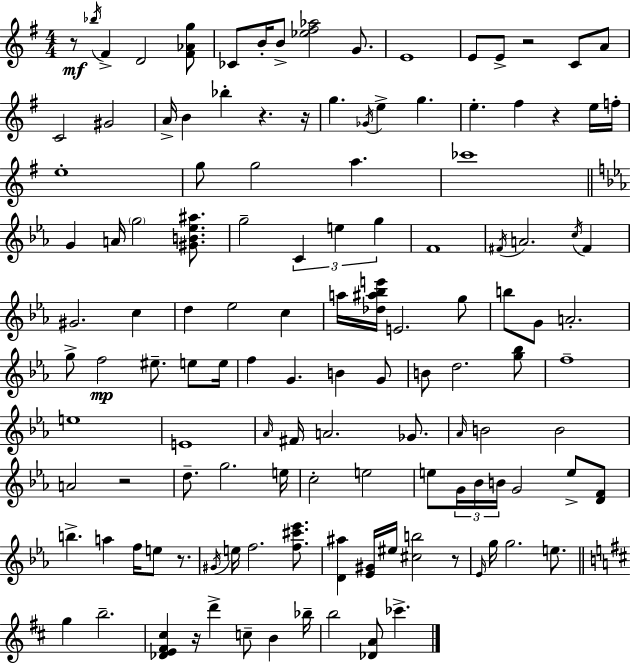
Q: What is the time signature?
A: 4/4